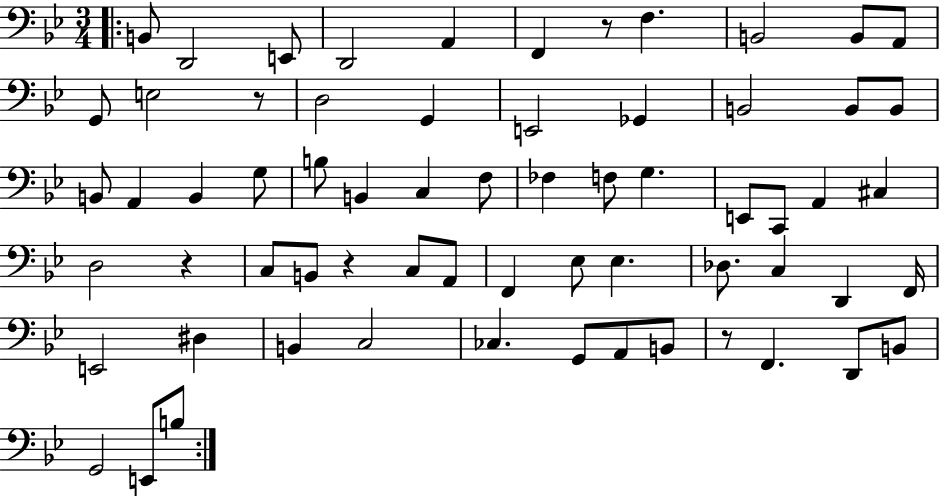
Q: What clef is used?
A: bass